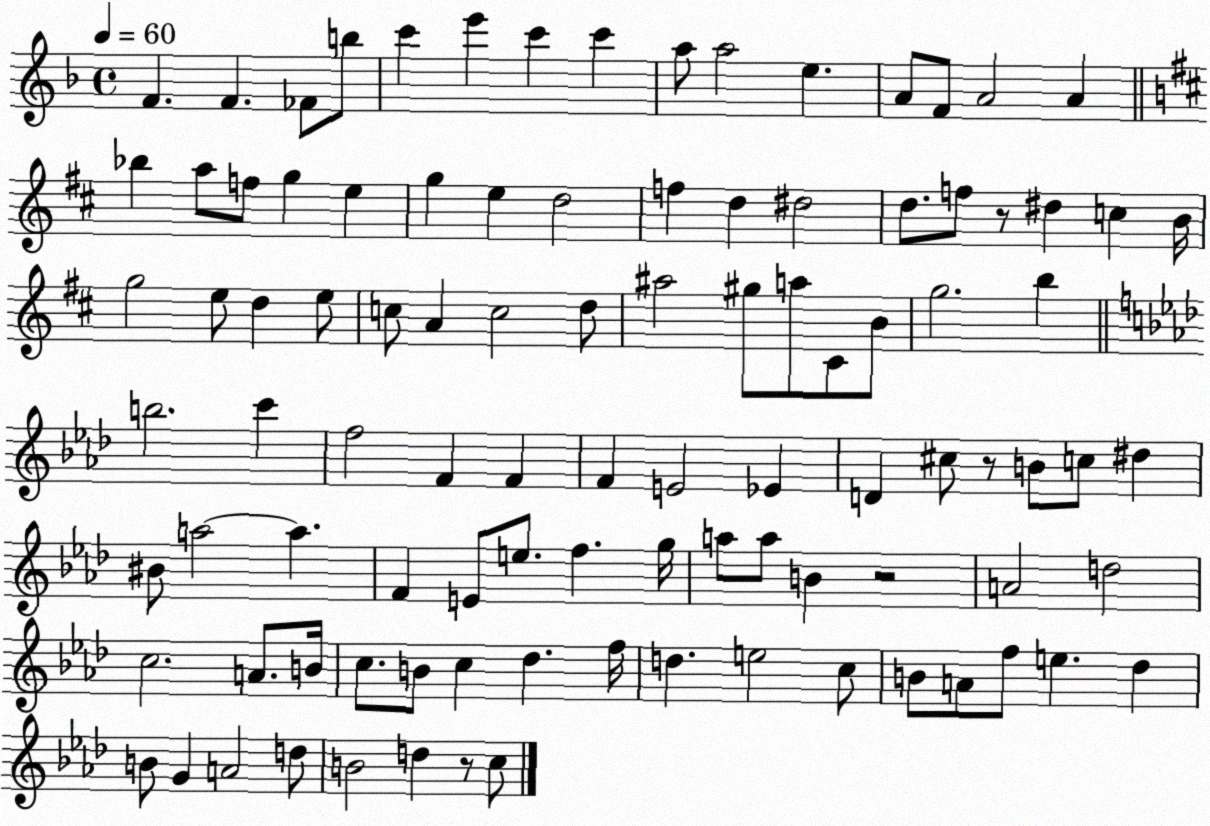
X:1
T:
M:C
L:1/8
Q:1/4=60
K:F
F3 F3 _F =b | c'2 e'2 c'2 c'2 | a a4 e3 | A F A4 A2 ||
K:D
_b2 a =f g2 e2 | g2 e2 d4 | =f2 d2 ^d4 | d3/2 =f z ^d2 =c2 B/2 |
g4 e d2 e | =c A2 =c4 d | ^a4 ^g =a C B | g6 b2 ||
K:Ab
=b6 c'2 | f4 F2 F2 | F2 =E4 _E2 | =D2 ^c z =B =c ^d2 |
^B =a4- =a3 | F2 =E =e3/2 f3 g/2 | =a =a =B2 z4 | =A4 =d4 |
c6 =A3/2 =B/2 | c3/2 =B c2 d3 f/2 | =d3 =e4 c | =B =A f =e3 d2 |
=B G2 =A4 =d | =B4 =d2 z c |]